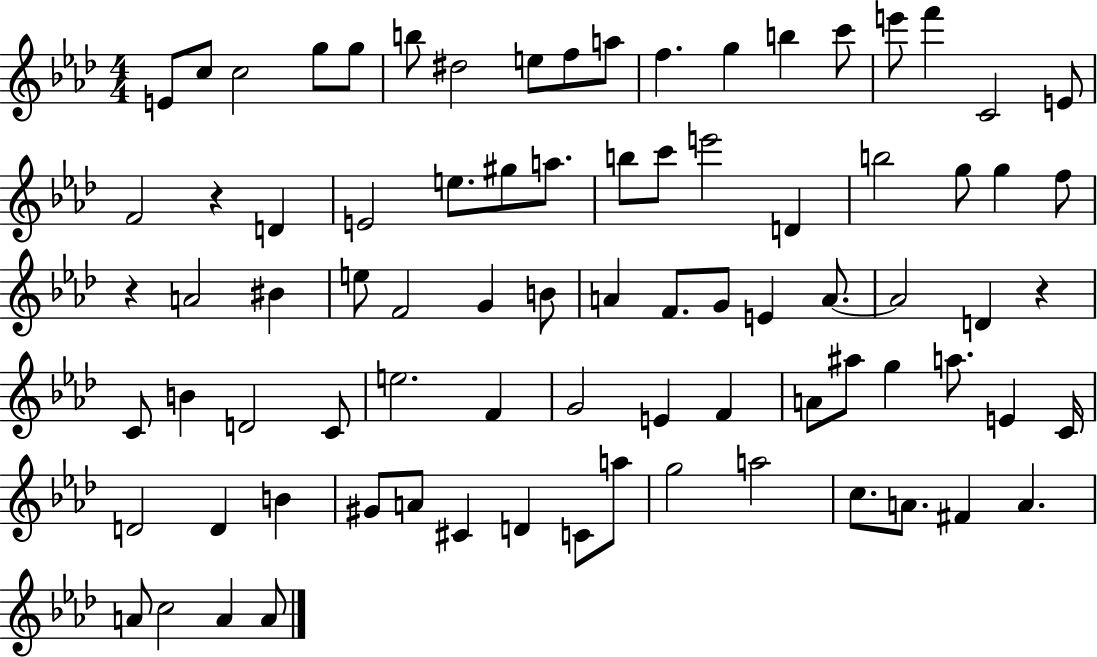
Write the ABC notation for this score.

X:1
T:
M:4/4
L:1/8
K:Ab
=E c c4 g g | =b ^d4 =e f =a | f3 g2 =b2 c' | =e' f'2 C4 =E |
F4 z2 =D2 | =E4 =e3/2 ^g =a3/2 | =b c' =e'4 =D2 | =b4 g g2 f |
z2 =A4 ^B2 | =e F4 G2 =B | =A2 F3/2 G =E2 =A3/2- | =A4 =D2 z2 |
C =B2 =D4 C | =e6 F2 | G4 =E2 F2 | =A ^a g2 =a3/2 =E2 C/2 |
=D4 =D2 =B2 | ^G =A ^C2 =D2 =C =a | g4 =a4 | c3/2 =A3/2 ^F2 =A3 |
=A c4 =A2 =A |]